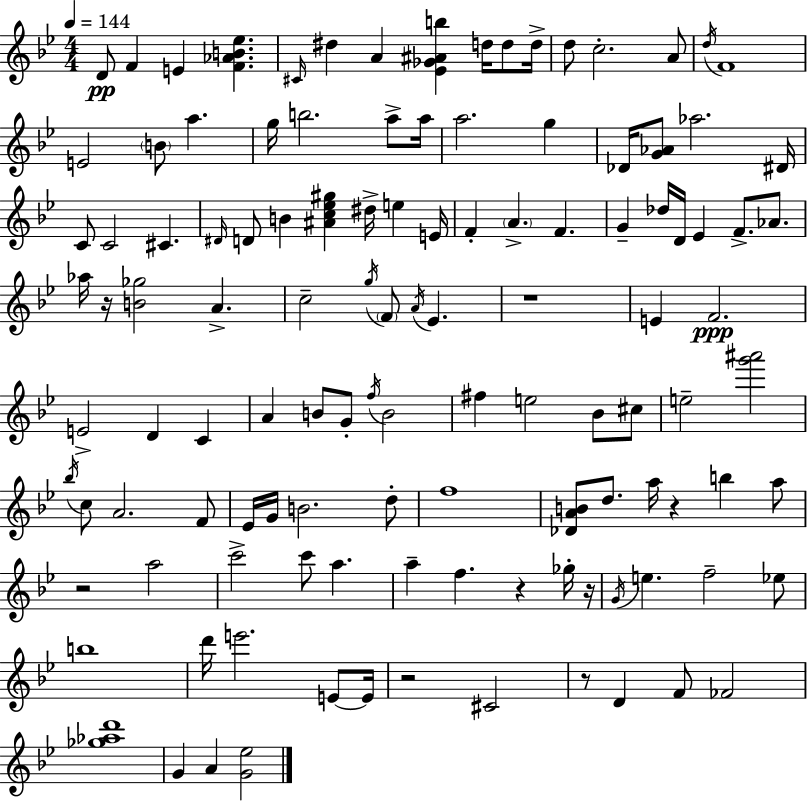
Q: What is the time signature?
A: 4/4